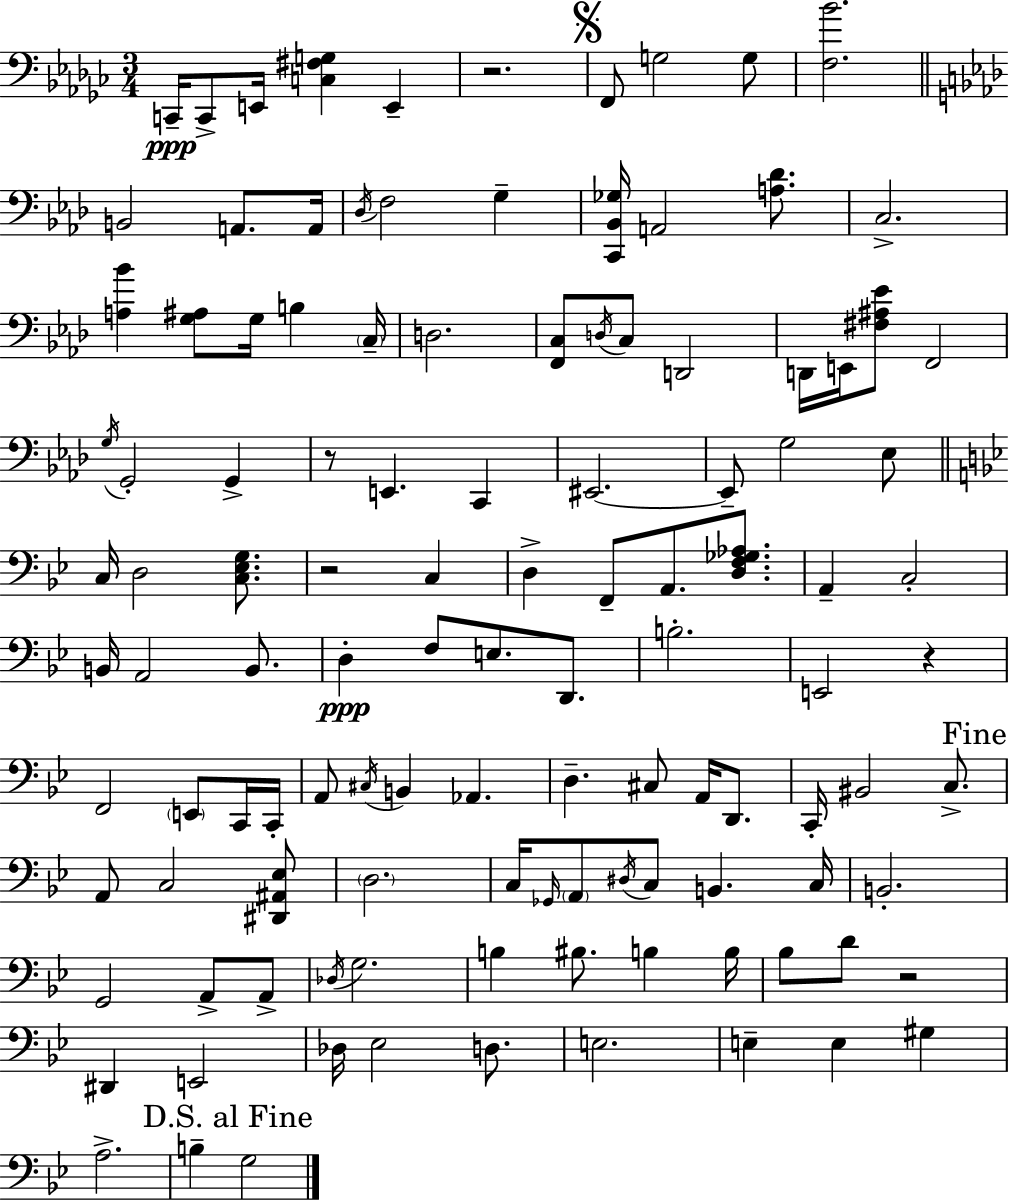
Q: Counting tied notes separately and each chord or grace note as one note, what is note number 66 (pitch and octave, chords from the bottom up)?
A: A2